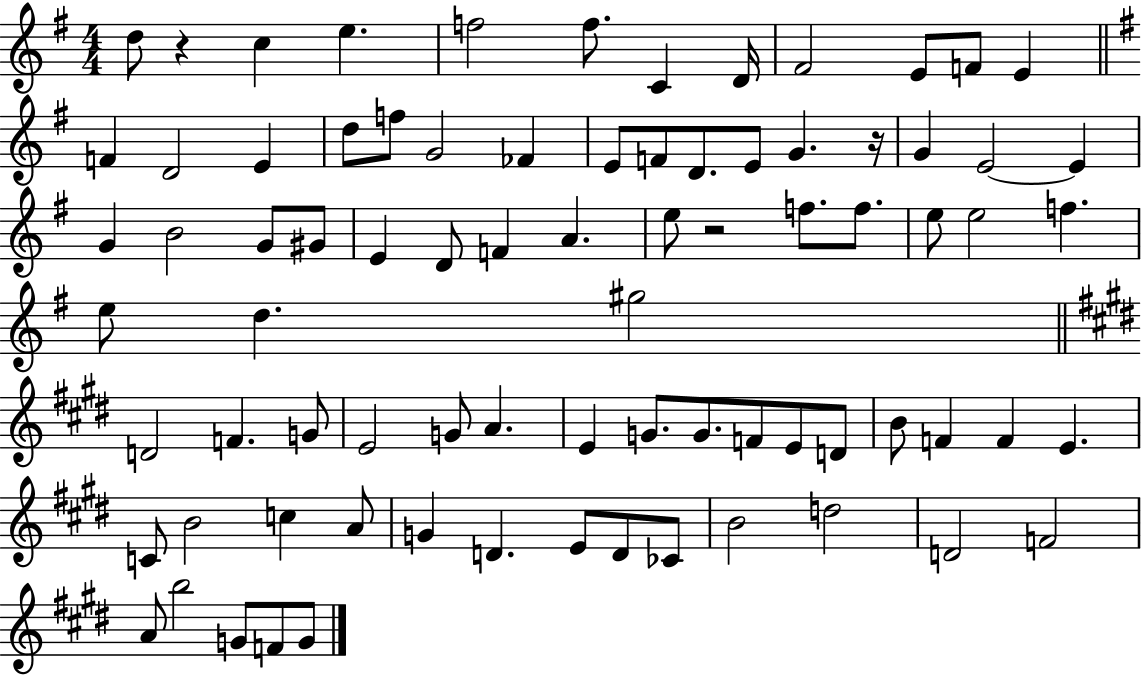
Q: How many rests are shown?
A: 3